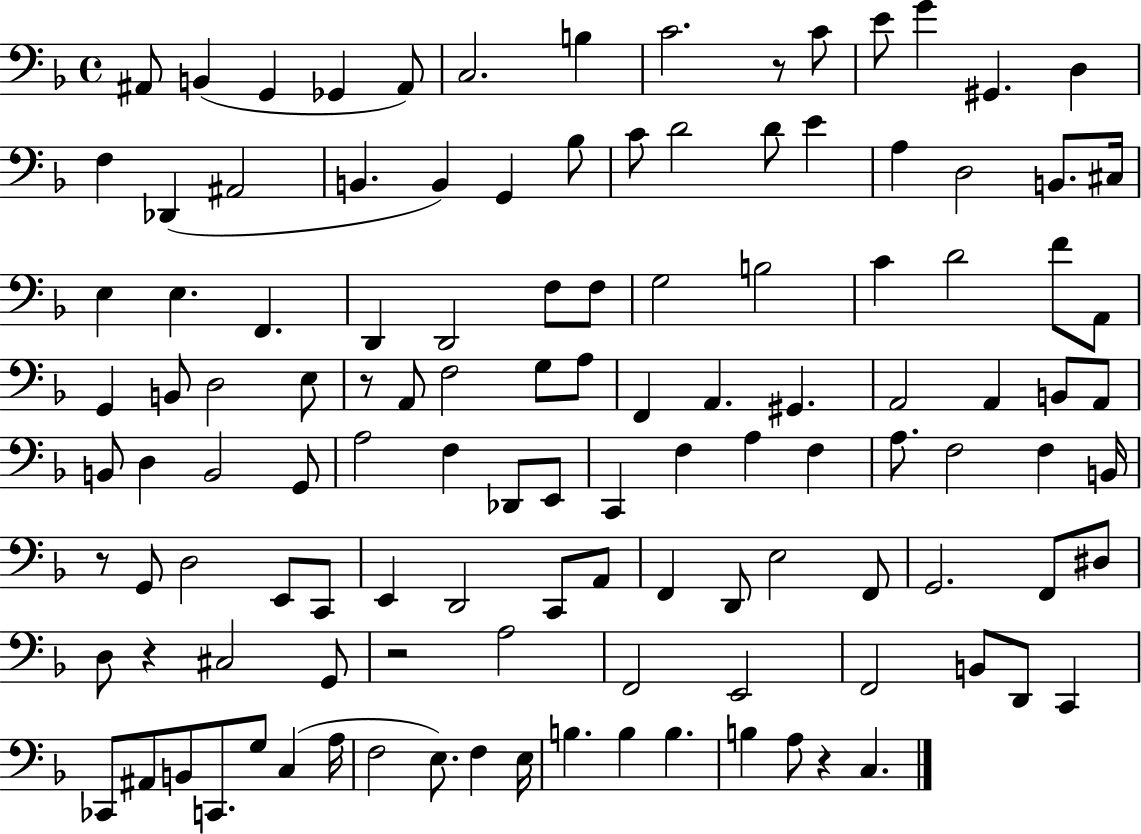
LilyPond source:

{
  \clef bass
  \time 4/4
  \defaultTimeSignature
  \key f \major
  ais,8 b,4( g,4 ges,4 ais,8) | c2. b4 | c'2. r8 c'8 | e'8 g'4 gis,4. d4 | \break f4 des,4( ais,2 | b,4. b,4) g,4 bes8 | c'8 d'2 d'8 e'4 | a4 d2 b,8. cis16 | \break e4 e4. f,4. | d,4 d,2 f8 f8 | g2 b2 | c'4 d'2 f'8 a,8 | \break g,4 b,8 d2 e8 | r8 a,8 f2 g8 a8 | f,4 a,4. gis,4. | a,2 a,4 b,8 a,8 | \break b,8 d4 b,2 g,8 | a2 f4 des,8 e,8 | c,4 f4 a4 f4 | a8. f2 f4 b,16 | \break r8 g,8 d2 e,8 c,8 | e,4 d,2 c,8 a,8 | f,4 d,8 e2 f,8 | g,2. f,8 dis8 | \break d8 r4 cis2 g,8 | r2 a2 | f,2 e,2 | f,2 b,8 d,8 c,4 | \break ces,8 ais,8 b,8 c,8. g8 c4( a16 | f2 e8.) f4 e16 | b4. b4 b4. | b4 a8 r4 c4. | \break \bar "|."
}